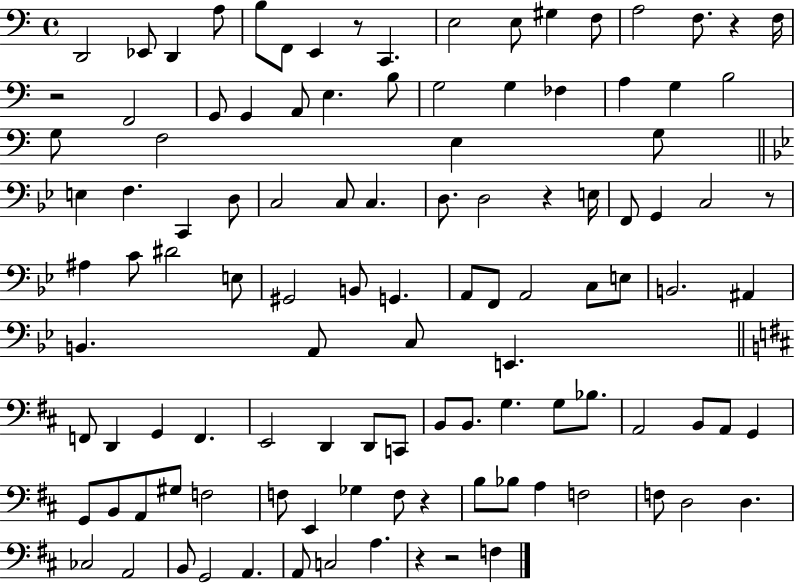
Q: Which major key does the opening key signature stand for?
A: C major